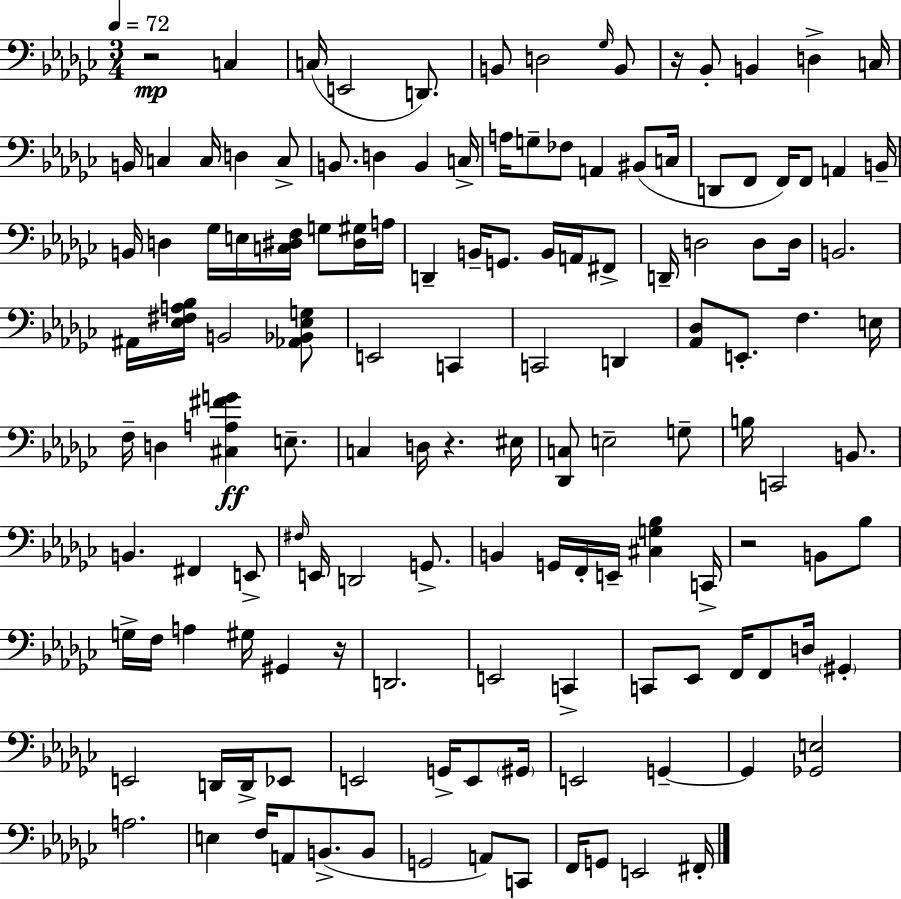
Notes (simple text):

R/h C3/q C3/s E2/h D2/e. B2/e D3/h {Gb3/s} B2/e R/s Bb2/e B2/q D3/q C3/s B2/s C3/q C3/s D3/q C3/e B2/e. D3/q B2/q C3/s A3/s G3/e Fb3/e A2/q B#2/e C3/s D2/e F2/e F2/s F2/e A2/q B2/s B2/s D3/q Gb3/s E3/s [C3,D#3,F3]/s G3/e [D#3,G#3]/s A3/s D2/q B2/s G2/e. B2/s A2/s F#2/e D2/s D3/h D3/e D3/s B2/h. A#2/s [Eb3,F#3,A3,Bb3]/s B2/h [Ab2,Bb2,Eb3,G3]/e E2/h C2/q C2/h D2/q [Ab2,Db3]/e E2/e. F3/q. E3/s F3/s D3/q [C#3,A3,F#4,G4]/q E3/e. C3/q D3/s R/q. E#3/s [Db2,C3]/e E3/h G3/e B3/s C2/h B2/e. B2/q. F#2/q E2/e {F#3/s} E2/s D2/h G2/e. B2/q G2/s F2/s E2/s [C#3,G3,Bb3]/q C2/s R/h B2/e Bb3/e G3/s F3/s A3/q G#3/s G#2/q R/s D2/h. E2/h C2/q C2/e Eb2/e F2/s F2/e D3/s G#2/q E2/h D2/s D2/s Eb2/e E2/h G2/s E2/e G#2/s E2/h G2/q G2/q [Gb2,E3]/h A3/h. E3/q F3/s A2/e B2/e. B2/e G2/h A2/e C2/e F2/s G2/e E2/h F#2/s